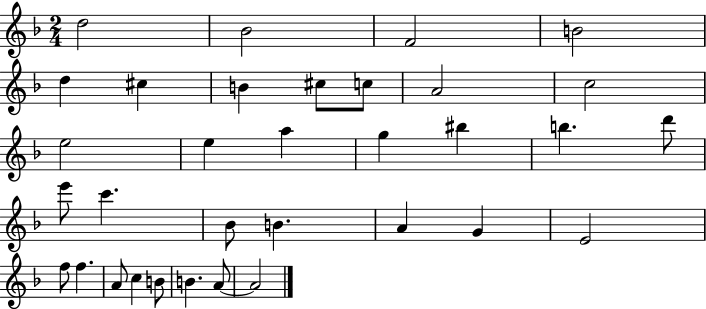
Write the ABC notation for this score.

X:1
T:
M:2/4
L:1/8
K:F
d4 | B4 | F4 | =B4 |
d2 ^c2 | =B2 ^c =c | A4 | c4 |
e4 | e2 a2 | g2 ^b2 | =b3 d' |
e' c'3 | B =B3 | A2 G2 | E4 |
f f3 | A c2 =B | =B3 A- | A4 |]